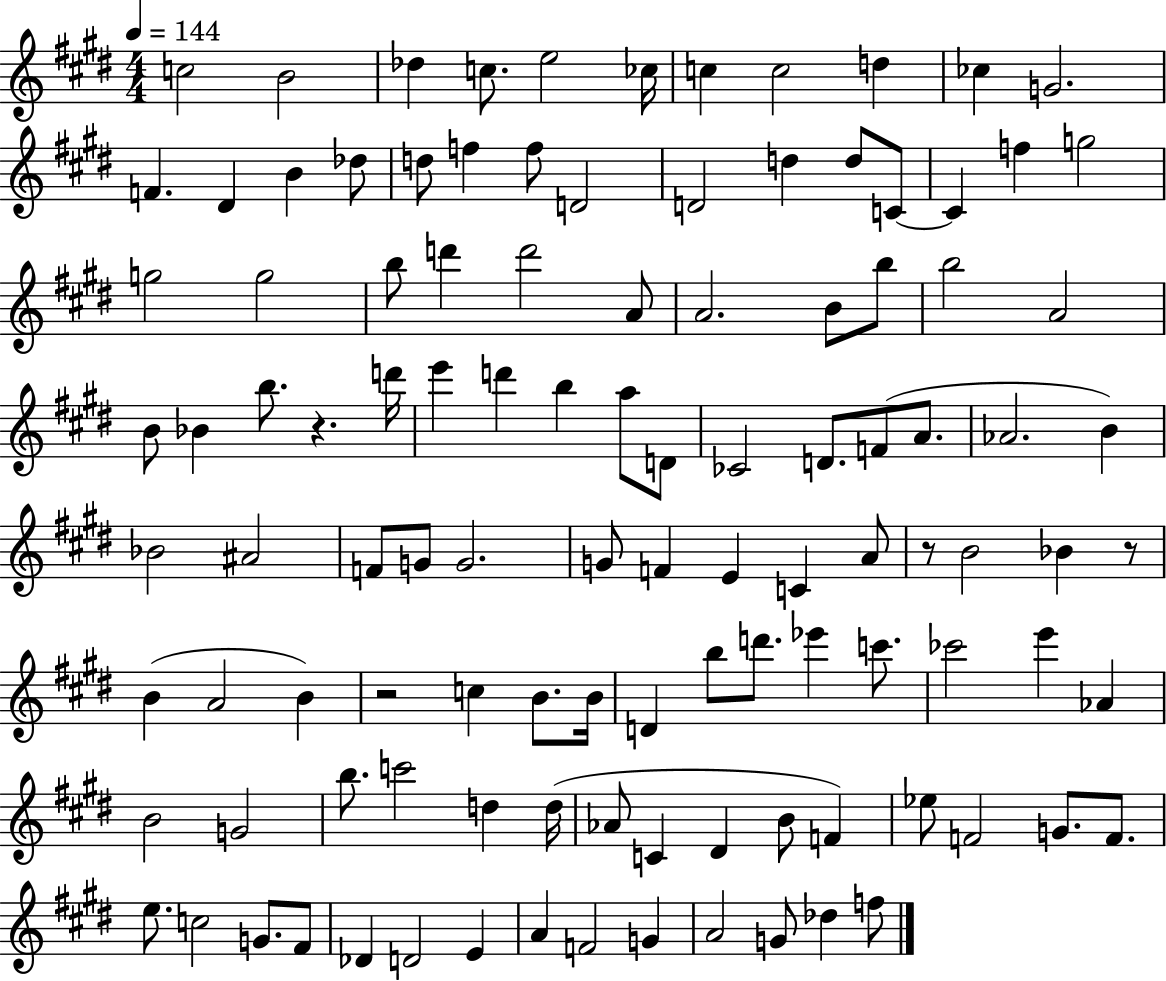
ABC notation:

X:1
T:
M:4/4
L:1/8
Q:1/4=144
K:E
=c4 B4 | _d2 =c3/2 e4 _c/2 | =c2 =c4 =d2 | _c2 =G6 |
=F3 D2 B2 _d | =d =f2 =f =D4 | =D4 =d2 =d =C- | =C2 =f2 =g4 |
=g4 =g4 | b =d'2 =d'4 A | A6 B b | b4 A4 |
B _B2 =b3/2 z3 =d'/2 | e'2 =d'2 b2 a =D | _C4 =D3/2 (=F A3/2 | _A6 B2) |
_B4 ^A4 | =F =G =G6 | =G =F2 E2 =C2 A | z B4 _B2 z |
(B2 A4 B2) | z4 =c2 B3/2 B/2 | =D2 b =d'3/2 _e'2 =c'3/2 | _c'4 e'2 _A2 |
B4 =G4 | b3/2 =c'4 =d2 (=d/2 | _A =C2 D2 B =F2) | _e =F4 =G3/2 =F3/2 |
e3/2 =c4 =G3/2 F | _D2 =D4 E2 | A2 =F4 =G2 | A4 =G _d2 =f |]